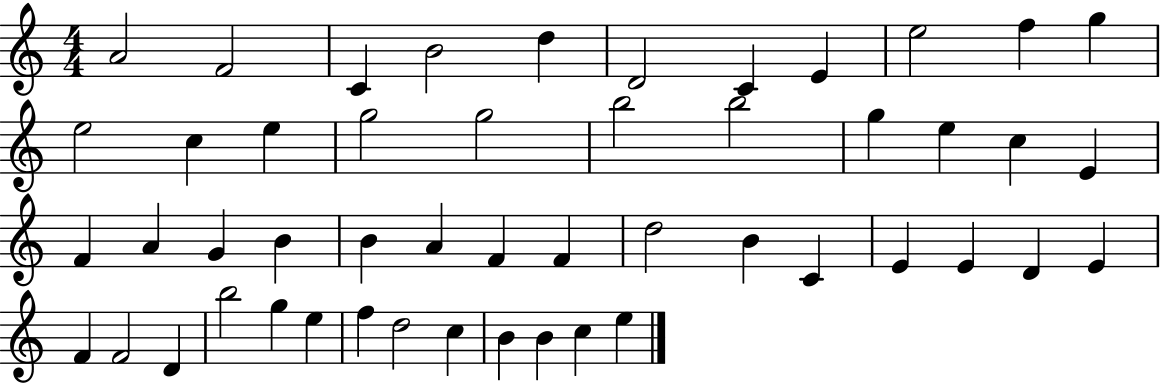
A4/h F4/h C4/q B4/h D5/q D4/h C4/q E4/q E5/h F5/q G5/q E5/h C5/q E5/q G5/h G5/h B5/h B5/h G5/q E5/q C5/q E4/q F4/q A4/q G4/q B4/q B4/q A4/q F4/q F4/q D5/h B4/q C4/q E4/q E4/q D4/q E4/q F4/q F4/h D4/q B5/h G5/q E5/q F5/q D5/h C5/q B4/q B4/q C5/q E5/q